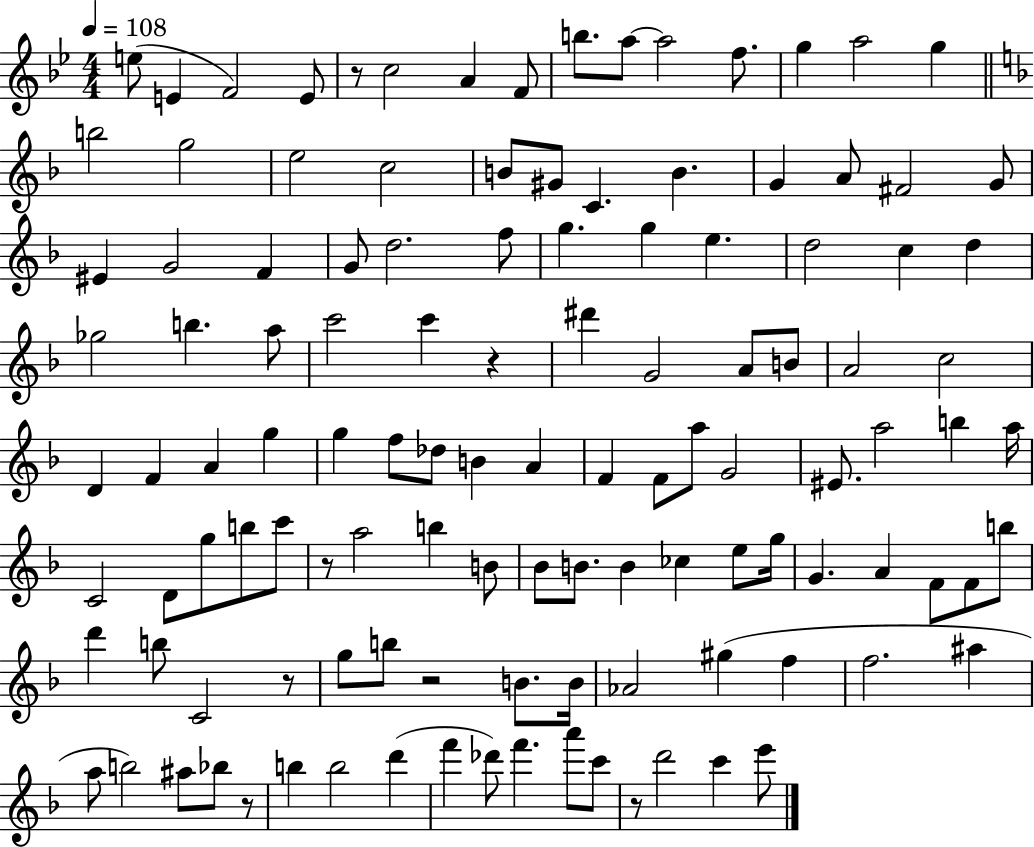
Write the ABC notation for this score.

X:1
T:
M:4/4
L:1/8
Q:1/4=108
K:Bb
(=e =E2 F4) =E | z c4 A2 F | =b3/2 a- a4 f3/2 | g2 a4 g2 ||
K:F
=b4 g4 | e4 c4 | =B ^G C3 =B3 | G2 A ^F4 G |
^E2 G4 F2 | G d6 f | g3 g2 e3 | d4 c2 d2 |
_g4 =b3 a | c'4 c'2 z2 | ^d'2 G4 A =B | A4 c4 |
D2 F2 A2 g2 | g2 f _d =B2 A2 | F2 F a G4 | ^E3/2 a4 =b2 a/2 |
C4 D g =b c' | z a4 =b2 =B | B =B3/2 =B2 _c2 e g/2 | G3 A2 F F =b |
d'2 =b C4 z | g =b z4 =B3/2 =B/2 | _A4 (^g2 f2 | f6 ^a2 |
a =b4) ^a _b z | =b2 =b4 (d'2 | f'2 _d') f'3 a' c' | z d'4 c'2 e' |]